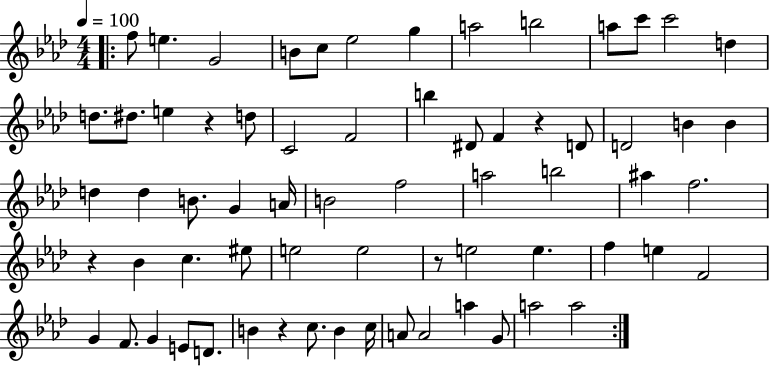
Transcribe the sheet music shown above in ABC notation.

X:1
T:
M:4/4
L:1/8
Q:1/4=100
K:Ab
|: f =e3 G4 | =B c e4 g2 | =a4 =b4 | =a c' c'4 =d2 |
=d3/2 ^d3/2 =e2 z2 =d | C4 F4 | =b2 ^D F2 z2 =D | =D4 =B2 =B2 |
=d2 =d2 =B3/2 G2 =A/2 | =B4 f4 | =a4 =b4 | ^a2 f6 |
z2 B2 c3 ^e | =e4 =e4 | z =e4 =e3 | f2 =e2 F4 |
G2 F3/2 G2 =E =D3/2 | =B2 z2 c3/2 =B2 c/2 | =A =A4 =a2 G | =a4 =a4 :|